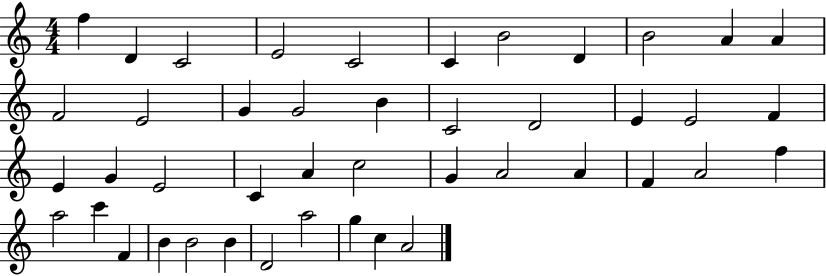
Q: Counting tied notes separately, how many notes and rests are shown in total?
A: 44